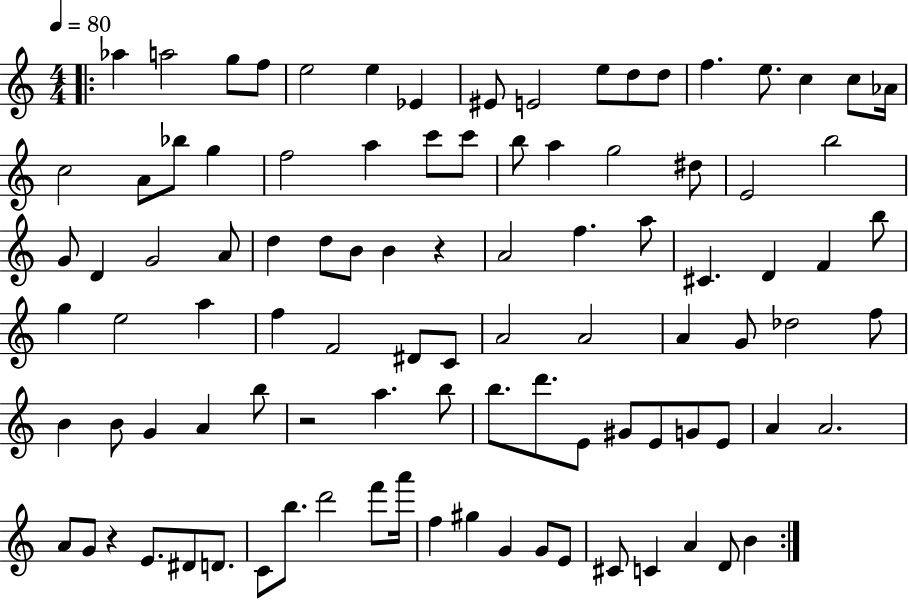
{
  \clef treble
  \numericTimeSignature
  \time 4/4
  \key c \major
  \tempo 4 = 80
  \repeat volta 2 { \bar ".|:" aes''4 a''2 g''8 f''8 | e''2 e''4 ees'4 | eis'8 e'2 e''8 d''8 d''8 | f''4. e''8. c''4 c''8 aes'16 | \break c''2 a'8 bes''8 g''4 | f''2 a''4 c'''8 c'''8 | b''8 a''4 g''2 dis''8 | e'2 b''2 | \break g'8 d'4 g'2 a'8 | d''4 d''8 b'8 b'4 r4 | a'2 f''4. a''8 | cis'4. d'4 f'4 b''8 | \break g''4 e''2 a''4 | f''4 f'2 dis'8 c'8 | a'2 a'2 | a'4 g'8 des''2 f''8 | \break b'4 b'8 g'4 a'4 b''8 | r2 a''4. b''8 | b''8. d'''8. e'8 gis'8 e'8 g'8 e'8 | a'4 a'2. | \break a'8 g'8 r4 e'8. dis'8 d'8. | c'8 b''8. d'''2 f'''8 a'''16 | f''4 gis''4 g'4 g'8 e'8 | cis'8 c'4 a'4 d'8 b'4 | \break }
}